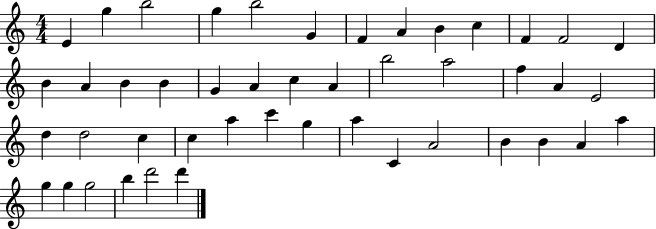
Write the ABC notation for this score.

X:1
T:
M:4/4
L:1/8
K:C
E2 g2 b4 | g2 b4 G2 | F2 A2 B2 c2 | F2 F4 D2 |
B2 A2 B2 B2 | G2 A2 c2 A2 | b4 a4 | f2 A2 E4 |
d2 d4 c2 | c2 a2 c'2 g2 | a2 C2 A4 | B2 B2 A2 a2 |
g2 g2 g4 | b2 d'4 d'2 |]